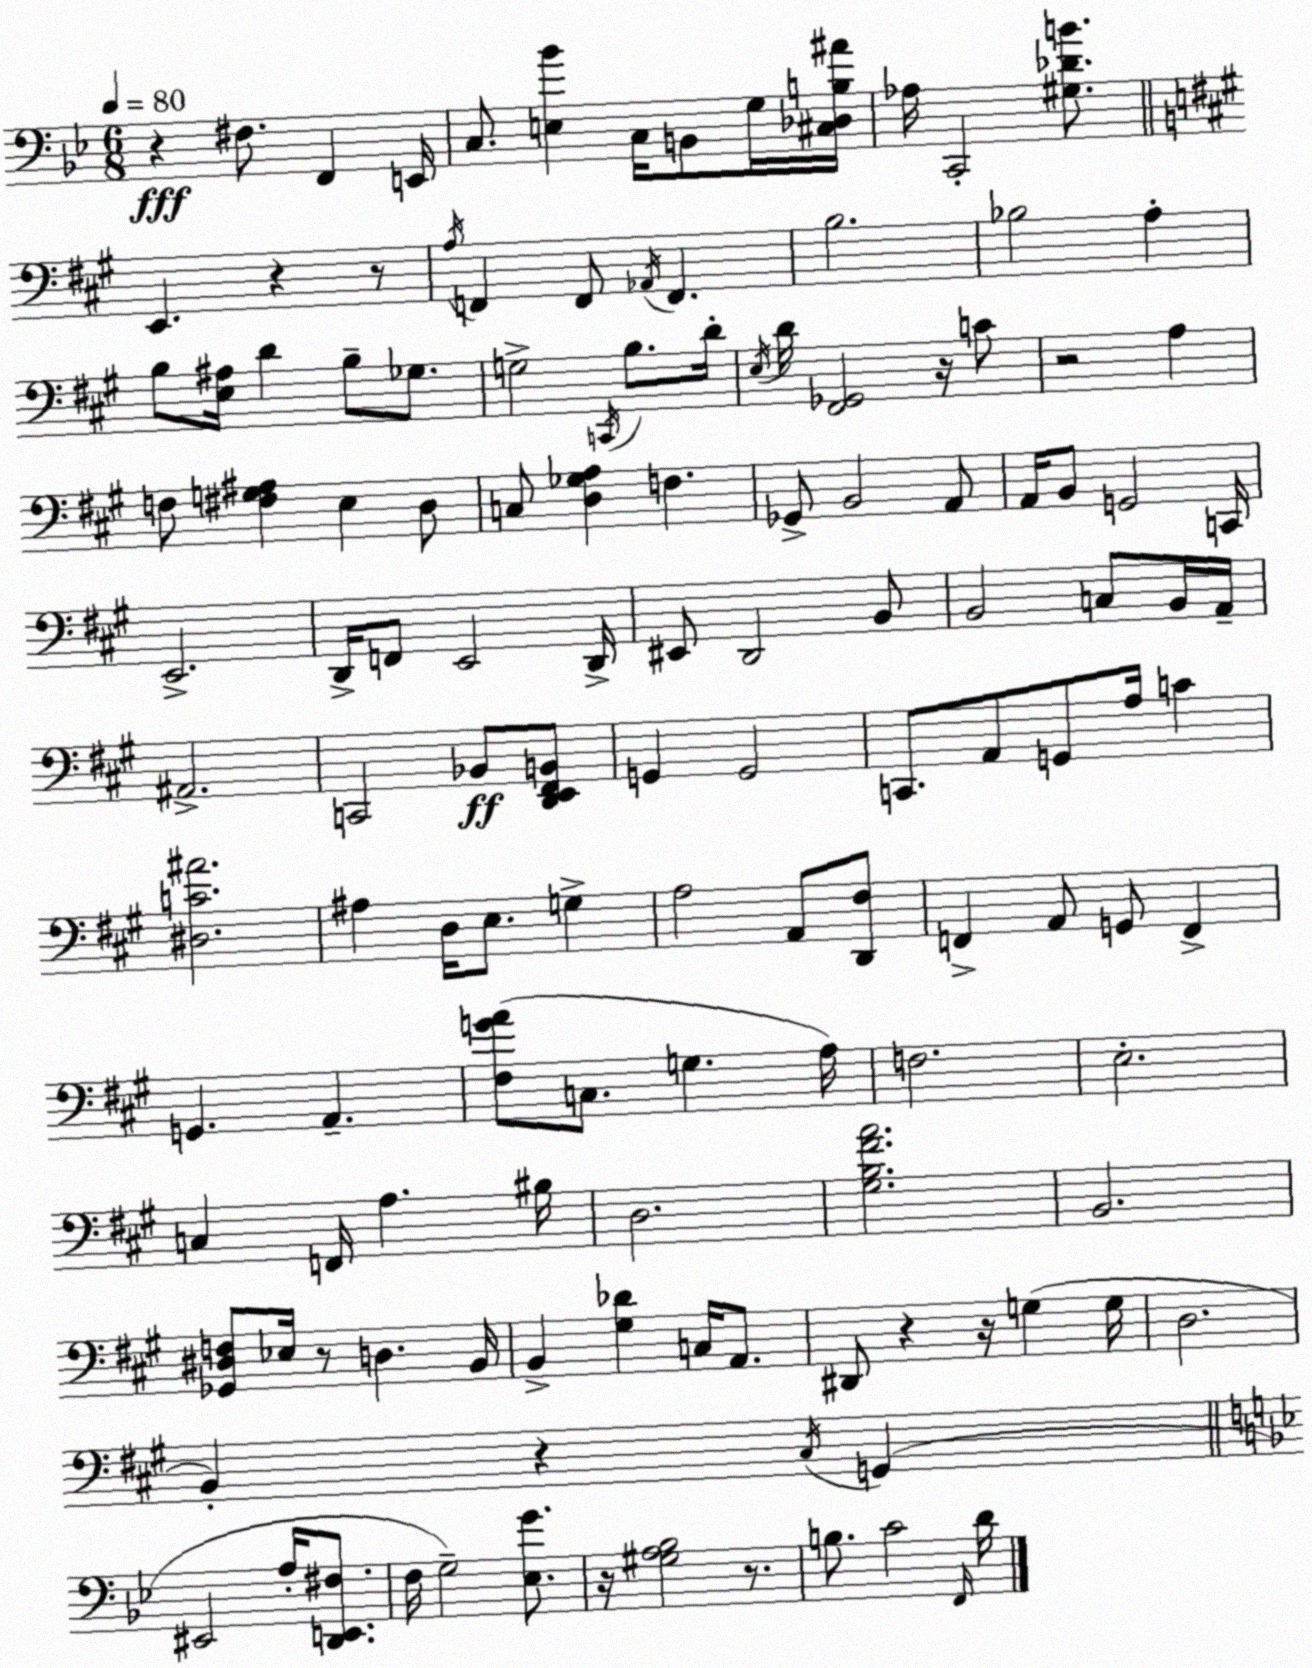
X:1
T:
M:6/8
L:1/8
Q:1/4=80
K:Bb clef=bass
!fff!z2 ^F,3/2 =F,,2 =E,,/2 | C,3/2 [=E,B]2 C,/2 =B,, G,/2 [^C,_D,=B,^A]/2 | _A,/2 .C,,4 [^G,_D=B]3/2 ||
K:A clef=bass
E,,3 z2 z | {/A,/2} =F,,2 =F,, {/_A,,/2} =F,,3 | B,6 | _B,4 .A,2 |
B, [E,^A,]/2 D2 !tenuto!B, _G,3/2 | !accent!=G,4 {/=C,,/2} B,3/2 .D/2 | {/E,/2} D/2 [F,,_G,,]4 z/2 =C | z4 A,2 |
=F, [^F,=G,^A,]2 E,2 D, | =C, [D,_G,A,]2 =F,3 | !accent!_G,, B,,4 A,, | A,,/2 B,, =G,,4 =C,,/2 |
!accent!E,,6 | !accent!D,,/2 =F,, E,,4 !accent!D,,/2 | ^E,, D,,4 B,, | B,,4 =C, B,,/2 !tenuto!A,,/2 |
!accent!^A,,6 | =C,,4 !ff!_B,, [D,,E,,F,,=B,,] | =G,,2 =G,,4 | =C,,3/2 A,, =G,, A,/2 =C2 |
[^D,=C^A]6 | ^A,2 D,/2 E,3/2 !accent!=G,2 | A,4 A,, [D,,F,] | !accent!=F,,2 A,, =G,, !accent!=F,,2 |
=G,,3 !tenuto!A,,3 | ([F,=GA] =C,3/2 =G,3 A,/2) | =F,6 | .E,6 |
=C,2 =F,,/2 A,3 ^B,/2 | D,6 | [G,B,FA]6 | B,,6 |
[_G,,^D,=F,] _E,/2 z =D,3 B,,/2 | !accent!B,,2 [G,_D]2 =C,/2 A,,3/2 | ^D,, z2 z/2 (=G,2 =G,/2 | D,6 |
.B,,2) z2 {/C,/2} (=G,,2 ||
K:Gm clef=bass
^E,,4 .A,/2 [D,,=E,,^F,]3/2 | F,/2 !tenuto!G,4) [E,G]3/2 | z/2 [^G,A,B,]4 z3/2 | =B,3/2 C4 {F,,/2} D/2 |]